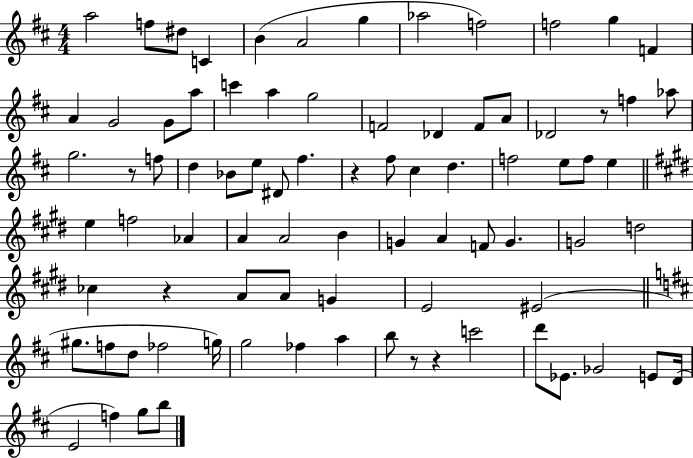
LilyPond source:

{
  \clef treble
  \numericTimeSignature
  \time 4/4
  \key d \major
  a''2 f''8 dis''8 c'4 | b'4( a'2 g''4 | aes''2 f''2) | f''2 g''4 f'4 | \break a'4 g'2 g'8 a''8 | c'''4 a''4 g''2 | f'2 des'4 f'8 a'8 | des'2 r8 f''4 aes''8 | \break g''2. r8 f''8 | d''4 bes'8 e''8 dis'8 fis''4. | r4 fis''8 cis''4 d''4. | f''2 e''8 f''8 e''4 | \break \bar "||" \break \key e \major e''4 f''2 aes'4 | a'4 a'2 b'4 | g'4 a'4 f'8 g'4. | g'2 d''2 | \break ces''4 r4 a'8 a'8 g'4 | e'2 eis'2( | \bar "||" \break \key d \major gis''8. f''8 d''8 fes''2 g''16) | g''2 fes''4 a''4 | b''8 r8 r4 c'''2 | d'''8 ees'8. ges'2 e'8 d'16( | \break e'2 f''4) g''8 b''8 | \bar "|."
}